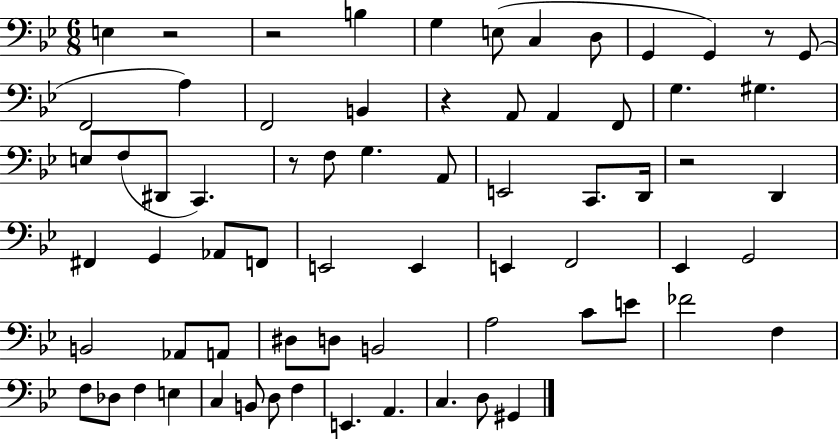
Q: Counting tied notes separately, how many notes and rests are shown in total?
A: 69